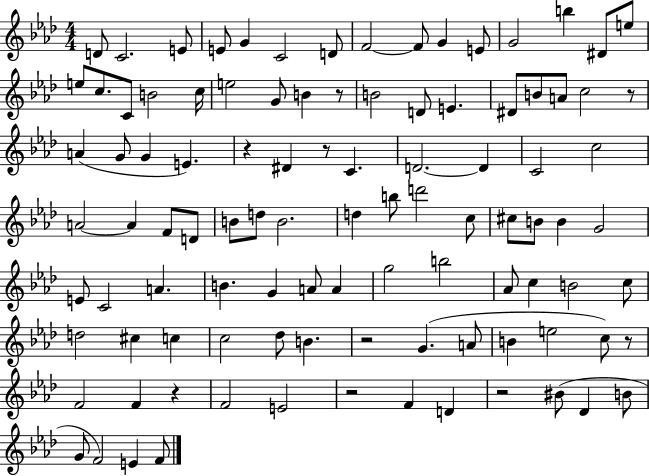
D4/e C4/h. E4/e E4/e G4/q C4/h D4/e F4/h F4/e G4/q E4/e G4/h B5/q D#4/e E5/e E5/e C5/e. C4/e B4/h C5/s E5/h G4/e B4/q R/e B4/h D4/e E4/q. D#4/e B4/e A4/e C5/h R/e A4/q G4/e G4/q E4/q. R/q D#4/q R/e C4/q. D4/h. D4/q C4/h C5/h A4/h A4/q F4/e D4/e B4/e D5/e B4/h. D5/q B5/e D6/h C5/e C#5/e B4/e B4/q G4/h E4/e C4/h A4/q. B4/q. G4/q A4/e A4/q G5/h B5/h Ab4/e C5/q B4/h C5/e D5/h C#5/q C5/q C5/h Db5/e B4/q. R/h G4/q. A4/e B4/q E5/h C5/e R/e F4/h F4/q R/q F4/h E4/h R/h F4/q D4/q R/h B#4/e Db4/q B4/e G4/e F4/h E4/q F4/e